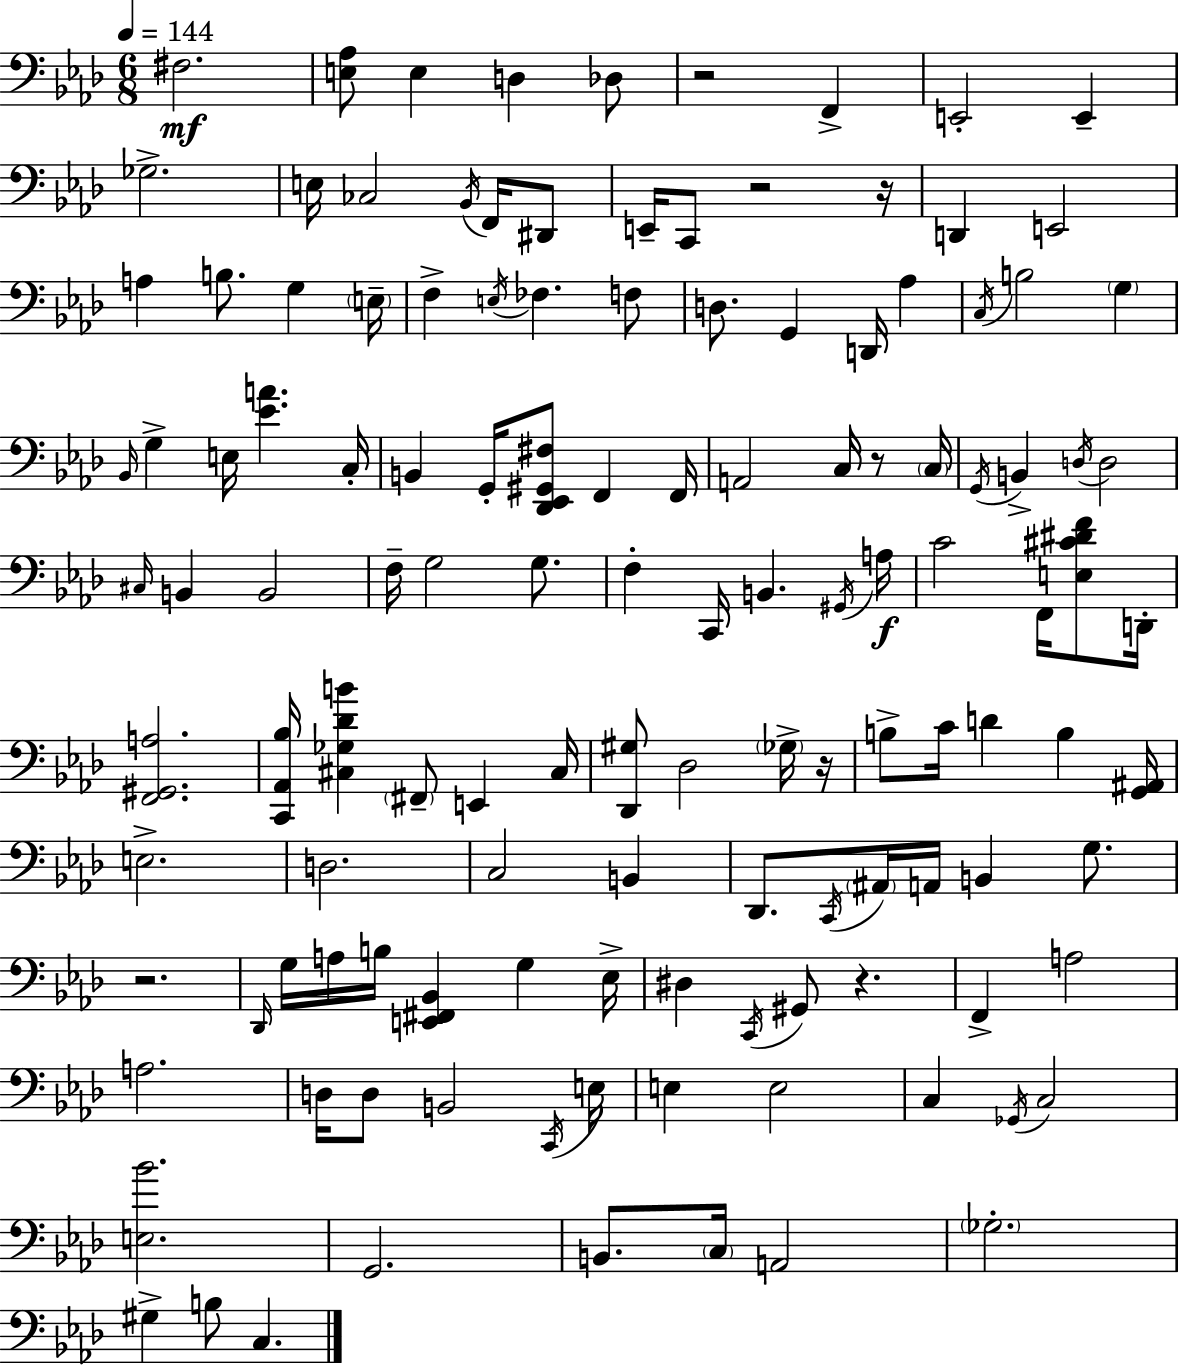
F#3/h. [E3,Ab3]/e E3/q D3/q Db3/e R/h F2/q E2/h E2/q Gb3/h. E3/s Cb3/h {Bb2/s} F2/s D#2/e E2/s C2/e R/h R/s D2/q E2/h A3/q B3/e. G3/q E3/s F3/q {E3/s} Fb3/q. F3/e D3/e. G2/q D2/s Ab3/q {C3/s} B3/h G3/q {Bb2/s} G3/q E3/s [Eb4,A4]/q. C3/s B2/q G2/s [Db2,Eb2,G#2,F#3]/e F2/q F2/s A2/h C3/s R/e C3/s {G2/s} B2/q {D3/s} D3/h {C#3/s} B2/q B2/h F3/s G3/h G3/e. F3/q C2/s B2/q. {G#2/s} A3/s C4/h F2/s [E3,C#4,D#4,F4]/e D2/s [F2,G#2,A3]/h. [C2,Ab2,Bb3]/s [C#3,Gb3,Db4,B4]/q F#2/e E2/q C#3/s [Db2,G#3]/e Db3/h Gb3/s R/s B3/e C4/s D4/q B3/q [G2,A#2]/s E3/h. D3/h. C3/h B2/q Db2/e. {C2/s} A#2/s A2/s B2/q G3/e. R/h. {Db2/s} G3/s A3/s B3/s [E2,F#2,Bb2]/q G3/q Eb3/s D#3/q {C2/s} G#2/e R/q. F2/q A3/h A3/h. D3/s D3/e B2/h {C2/s} E3/s E3/q E3/h C3/q {Gb2/s} C3/h [E3,Bb4]/h. G2/h. B2/e. C3/s A2/h Gb3/h. G#3/q B3/e C3/q.